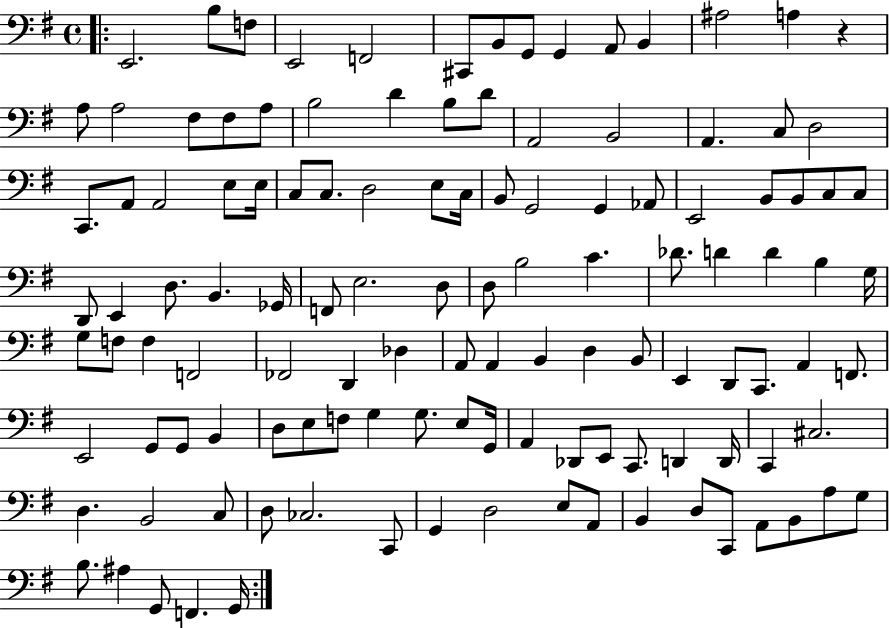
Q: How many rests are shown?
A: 1